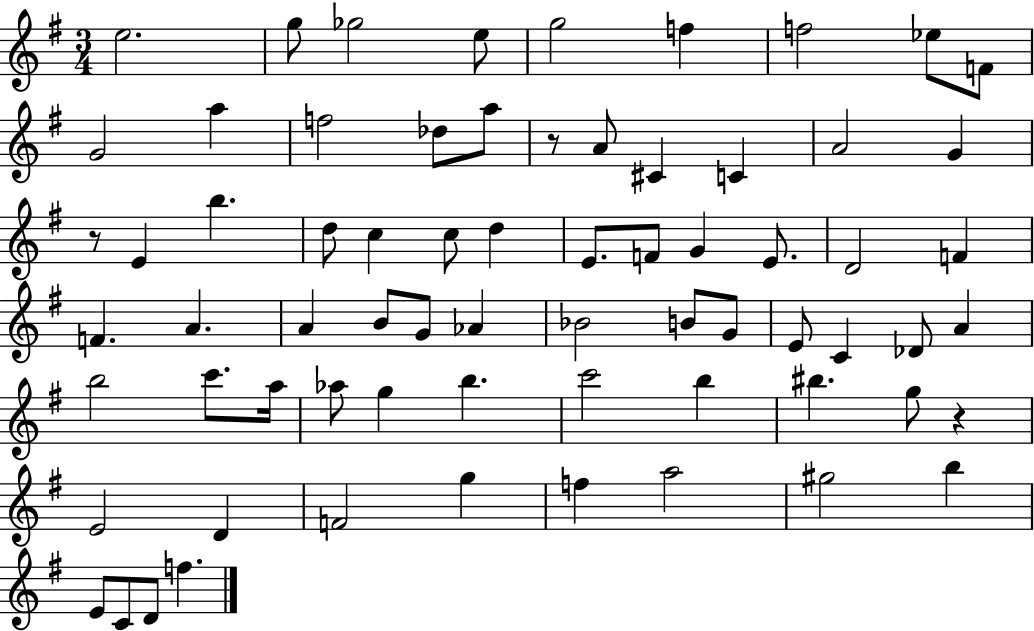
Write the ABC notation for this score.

X:1
T:
M:3/4
L:1/8
K:G
e6 | g _g4 e | g4 =f2 | =f4 _e =F |
G4 a2 | =f4 _d a | z A ^C2 =C2 | A4 G2 |
z E2 b3 | d c2 c d2 | E3/2 =F G2 E3/2 | D4 =F2 |
=F3 A3 | A2 B G _A2 | _B4 =B G | E C2 _D A2 |
b4 c'3/2 a/2 | _a g2 b3 | c'4 b2 | ^b3 g z2 |
E4 D2 | =F4 g2 | =f2 a4 | ^g4 b2 |
E C D =f3 |]